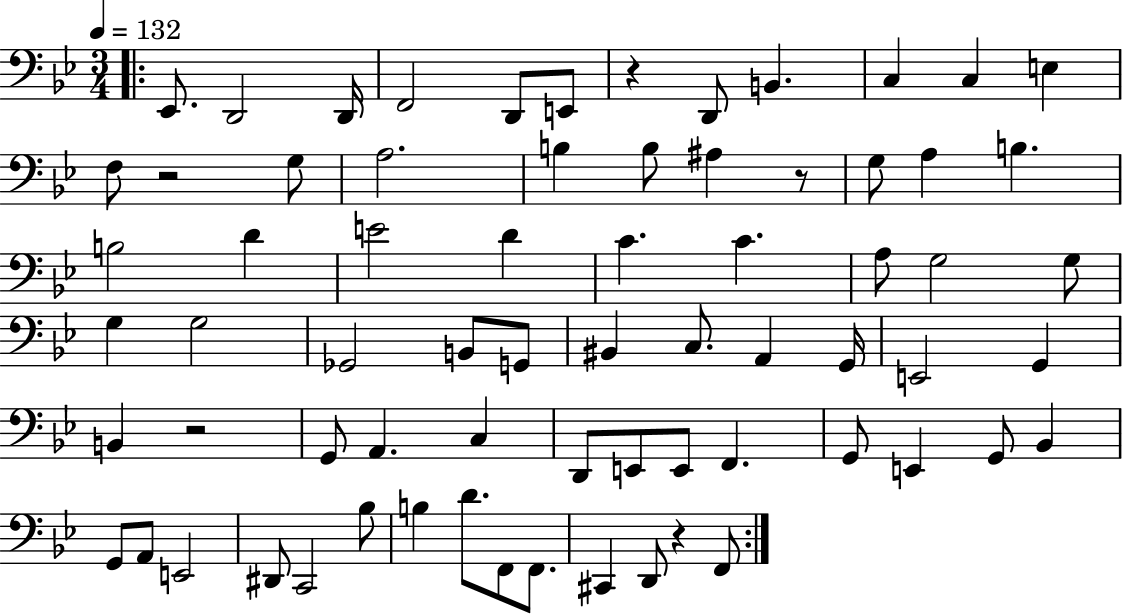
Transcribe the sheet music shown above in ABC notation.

X:1
T:
M:3/4
L:1/8
Q:1/4=132
K:Bb clef=bass
|: E,,3/2 D,,4 D,,/2 | F,,4 D,, =E,, | z2 D,, =B,,3 | C,2 C,2 =E,2 |
F, z4 G, | A,6 | =B,2 =B, ^A,2 z | G, A,2 =B,3 |
=B,4 D2 | =E4 D2 | C3 C3 | A, G,4 G, |
G,2 G,4 | _G,,4 =B,, =G,, | ^B,,2 C,3/2 A,,2 G,,/2 | =E,,4 G,,2 |
=B,,2 z4 | G,, A,,3 C,2 | D,, =E,, =E,, F,,3 | G,, =E,,2 G,, B,,2 |
G,, A,, =E,,4 | ^D,, C,,4 B, | =B,2 D3/2 F,, F,,3/2 | ^C,,2 D,, z2 F,, :|